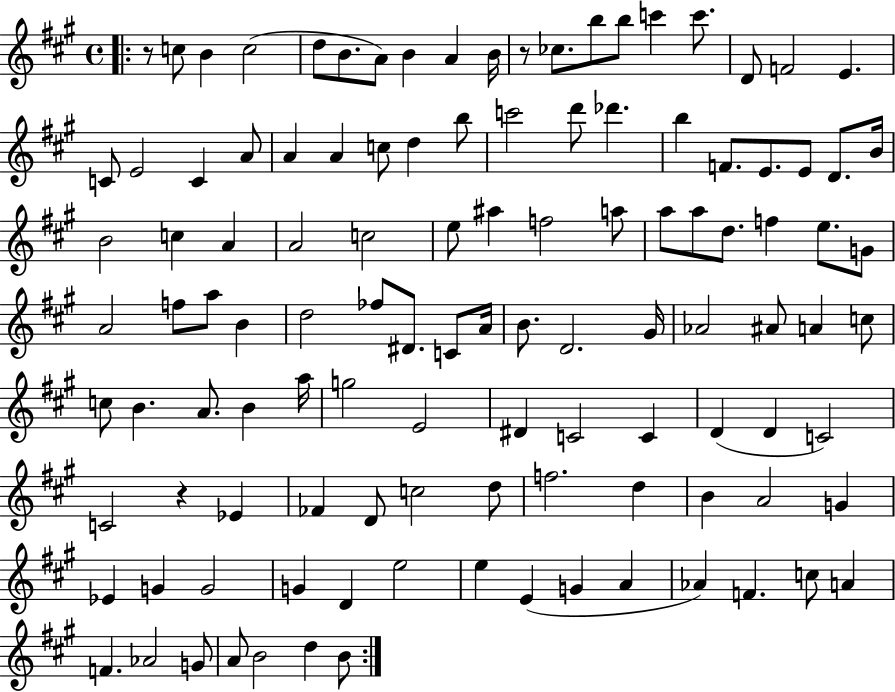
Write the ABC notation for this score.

X:1
T:
M:C
L:1/8
K:A
|: z =c B2 (=c4 | d B3/2 A) B2 A2 B/2 | z _c3/2 b b =c'2 =c'3/2 | D =F4 E3 |
=C E4 =C2 A | A2 A2 =c d2 b | =c'4 d' _d'3 | b2 =F3/2 E3/2 E D3/2 B/2 |
B4 =c2 A2 | A4 =c4 | e ^a2 =f4 =a | a a d3/2 =f2 e3/2 =G |
A4 =f a B2 | d4 _f ^D3/2 =C A/2 | B3/2 D6 G/2 | _A4 ^A =A2 =c |
=c B3 A3/2 B2 a/2 | =g4 E4 | ^D2 =C4 =C2 | (D2 D2 =C4) |
=C4 z2 _E2 | _F2 D =c4 d | =f6 d2 | B2 A4 =G2 |
_E2 =G2 =G4 | =G2 D2 e4 | e2 (E2 =G2 A2 | _A2) =F3 =c =A2 |
=F3 _A4 =G | A B4 d2 B :|